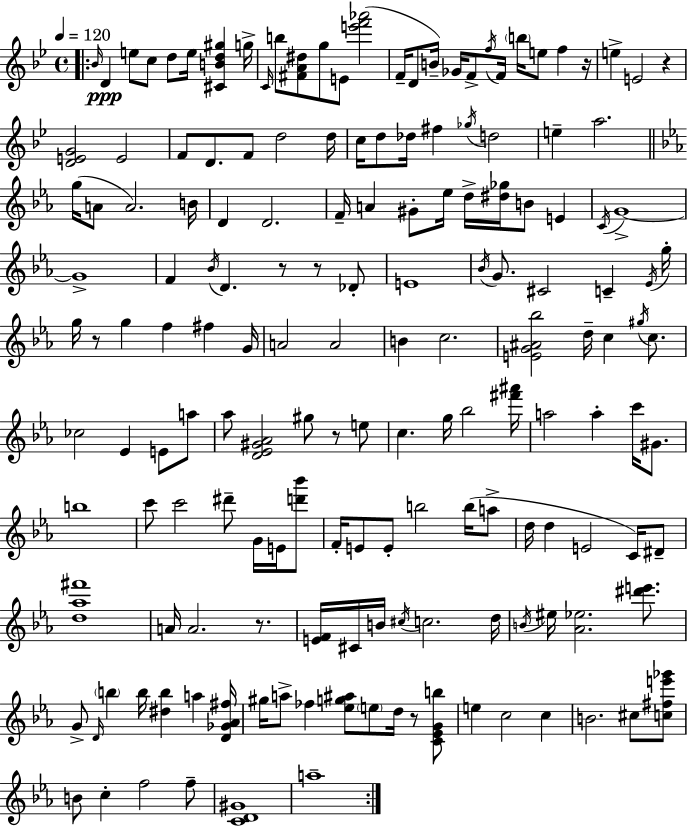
{
  \clef treble
  \time 4/4
  \defaultTimeSignature
  \key bes \major
  \tempo 4 = 120
  \repeat volta 2 { \bar ".|:" \grace { bes'16 }\ppp d'4 e''8 c''8 d''8 e''16 <cis' b' d'' gis''>4 g''16-> | \grace { c'16 } b''8 <fis' a' dis''>8 g''8 e'8 <e''' f''' aes'''>2( | f'16-- d'8 b'16--) ges'16 f'8-> \acciaccatura { f''16 } f'16 \parenthesize b''16 e''8 f''4 r16 | e''4-> e'2 r4 | \break <d' e' g'>2 e'2 | f'8 d'8. f'8 d''2 d''16 | c''16 d''8 des''16 fis''4 \acciaccatura { ges''16 } d''2 | e''4-- a''2. | \break \bar "||" \break \key ees \major g''16( a'8 a'2.) b'16 | d'4 d'2. | f'16-- a'4 gis'8-. ees''16 d''16-> <dis'' ges''>16 b'8 e'4 | \acciaccatura { c'16 } g'1->~ | \break g'1-> | f'4 \acciaccatura { bes'16 } d'4. r8 r8 des'8-. | e'1 | \acciaccatura { bes'16 } g'8. cis'2 c'4-- \acciaccatura { ees'16 } g''16-. | \break g''16 r8 g''4 f''4 fis''4 g'16 | a'2 a'2 | b'4 c''2. | <e' g' ais' bes''>2 d''16-- c''4 \acciaccatura { gis''16 } c''8. | \break ces''2 ees'4 e'8 a''8 | aes''8 <d' ees' gis' aes'>2 gis''8 r8 e''8 | c''4. g''16 bes''2 <fis''' ais'''>16 | a''2 a''4-. c'''16 gis'8. | \break b''1 | c'''8 c'''2 dis'''8-- g'16 e'16 <d''' bes'''>8 | f'16-. e'8 e'8-. b''2 b''16( a''8-> | d''16 d''4 e'2 c'16) dis'8-- | \break <d'' aes'' fis'''>1 | a'16 a'2. r8. | <e' f'>16 cis'16 b'16 \acciaccatura { cis''16 } c''2. d''16 | \acciaccatura { b'16 } eis''16 <aes' ees''>2. <dis''' e'''>8. | \break g'8-> \grace { d'16 } \parenthesize b''4 b''16 <dis'' b''>4 a''4 <d' ges' aes' fis''>16 | gis''16 a''8-> fes''4 <ees'' g'' ais''>8 \parenthesize e''8 d''16 r8 <c' ees' g' b''>8 | e''4 c''2 c''4 | b'2. cis''8 <c'' fis'' e''' ges'''>8 | \break b'8 c''4-. f''2 f''8-- | <c' d' gis'>1 | a''1-- | }
}